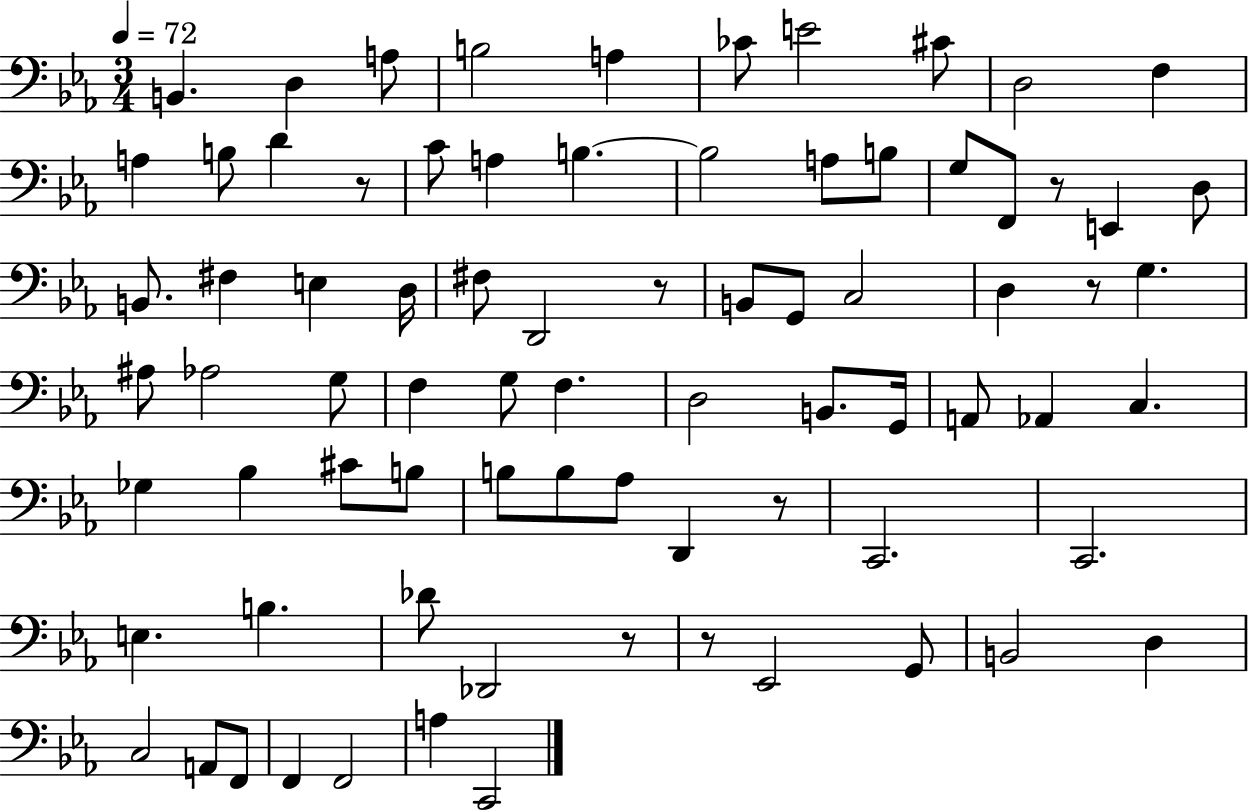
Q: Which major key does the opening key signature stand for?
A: Eb major